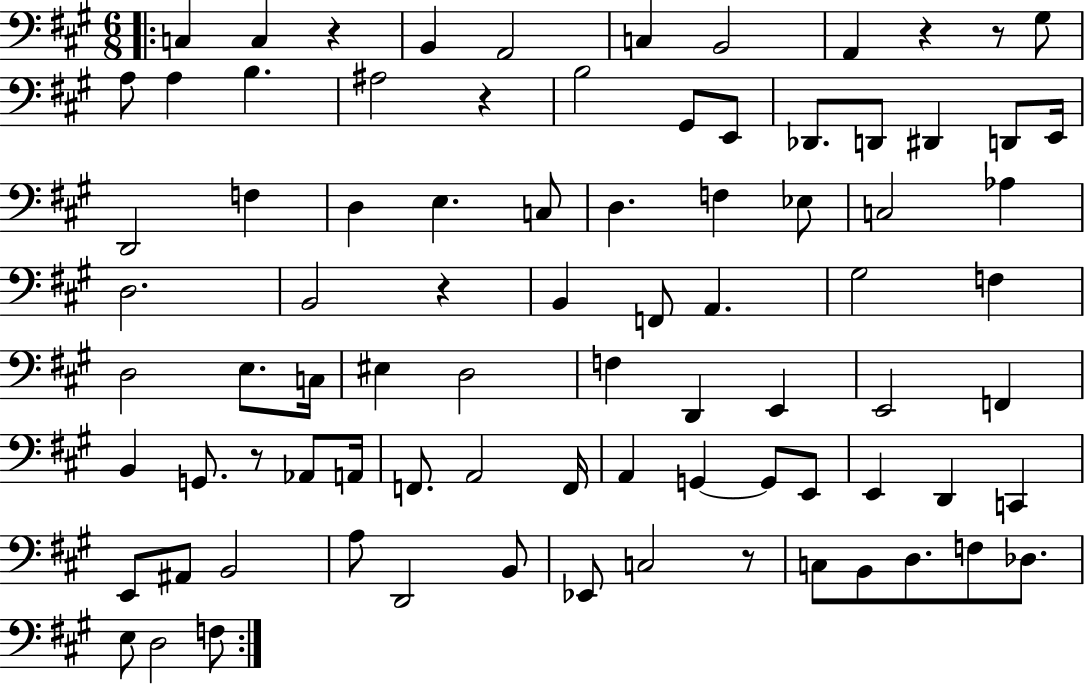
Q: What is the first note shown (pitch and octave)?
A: C3